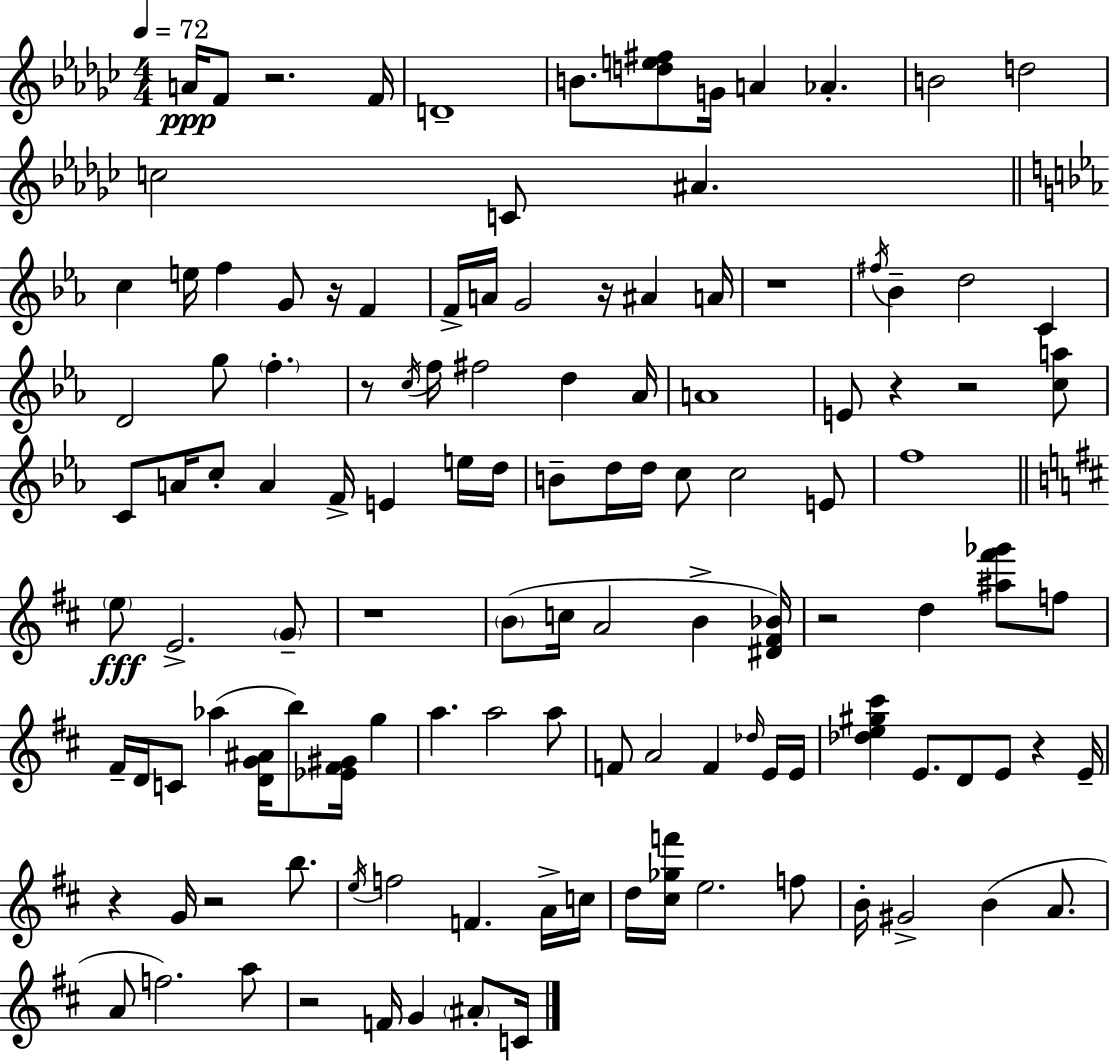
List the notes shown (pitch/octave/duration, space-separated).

A4/s F4/e R/h. F4/s D4/w B4/e. [D5,E5,F#5]/e G4/s A4/q Ab4/q. B4/h D5/h C5/h C4/e A#4/q. C5/q E5/s F5/q G4/e R/s F4/q F4/s A4/s G4/h R/s A#4/q A4/s R/w {F#5/s} Bb4/q D5/h C4/q D4/h G5/e F5/q. R/e {C5/s} F5/s F#5/h D5/q Ab4/s A4/w E4/e R/q R/h [C5,A5]/e C4/e A4/s C5/e A4/q F4/s E4/q E5/s D5/s B4/e D5/s D5/s C5/e C5/h E4/e F5/w E5/e E4/h. G4/e R/w B4/e C5/s A4/h B4/q [D#4,F#4,Bb4]/s R/h D5/q [A#5,F#6,Gb6]/e F5/e F#4/s D4/s C4/e Ab5/q [D4,G4,A#4]/s B5/e [Eb4,F#4,G#4]/s G5/q A5/q. A5/h A5/e F4/e A4/h F4/q {Db5/s} E4/s E4/s [Db5,E5,G#5,C#6]/q E4/e. D4/e E4/e R/q E4/s R/q G4/s R/h B5/e. {E5/s} F5/h F4/q. A4/s C5/s D5/s [C#5,Gb5,F6]/s E5/h. F5/e B4/s G#4/h B4/q A4/e. A4/e F5/h. A5/e R/h F4/s G4/q A#4/e C4/s